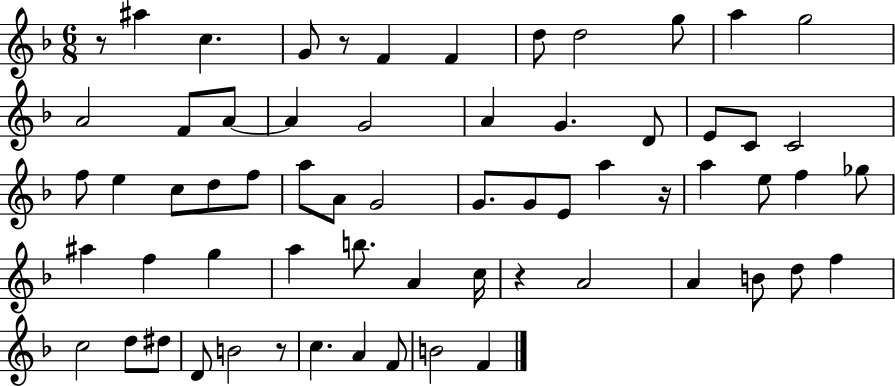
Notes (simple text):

R/e A#5/q C5/q. G4/e R/e F4/q F4/q D5/e D5/h G5/e A5/q G5/h A4/h F4/e A4/e A4/q G4/h A4/q G4/q. D4/e E4/e C4/e C4/h F5/e E5/q C5/e D5/e F5/e A5/e A4/e G4/h G4/e. G4/e E4/e A5/q R/s A5/q E5/e F5/q Gb5/e A#5/q F5/q G5/q A5/q B5/e. A4/q C5/s R/q A4/h A4/q B4/e D5/e F5/q C5/h D5/e D#5/e D4/e B4/h R/e C5/q. A4/q F4/e B4/h F4/q